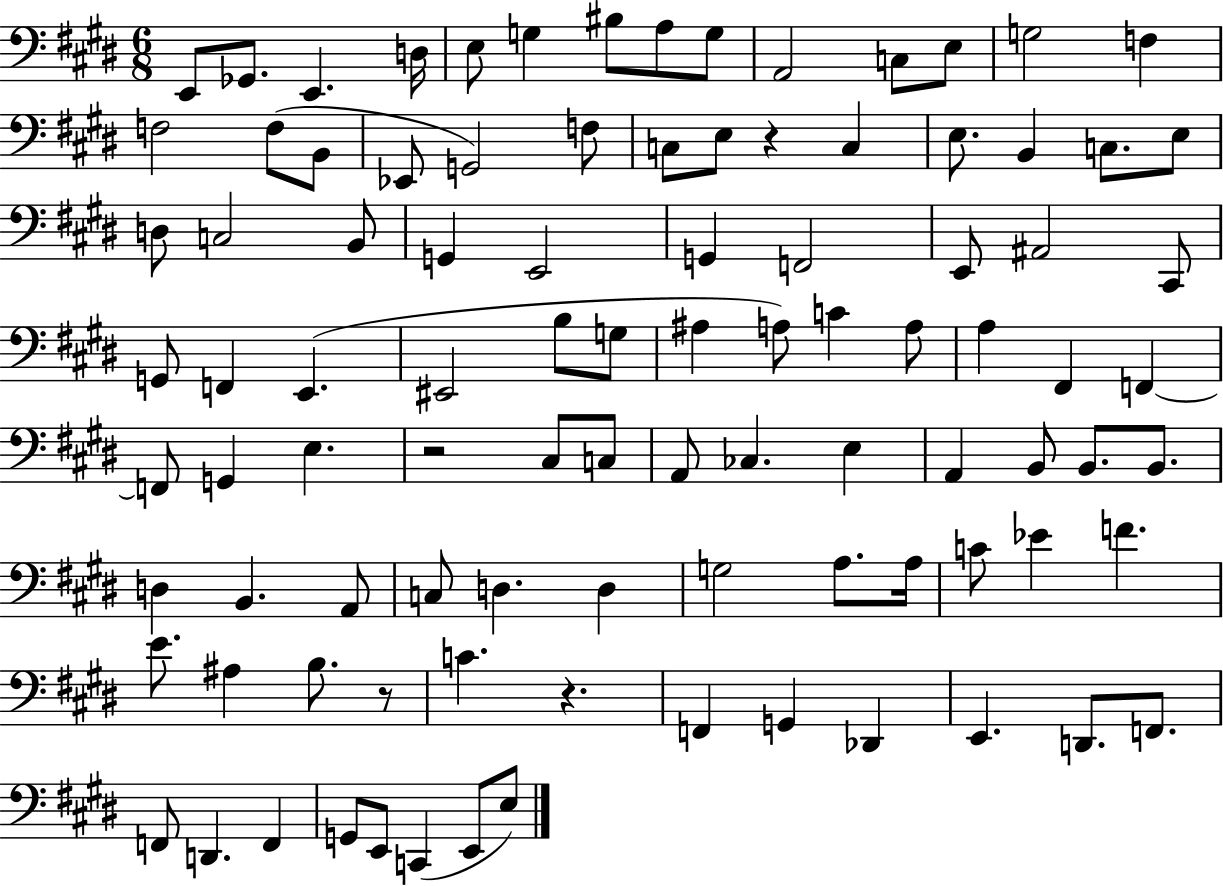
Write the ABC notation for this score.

X:1
T:
M:6/8
L:1/8
K:E clef=bass
E,, _G,,3/2 E,,3 =D,/2 | E, =G,2 ^B, A, =G, | A,,4 =C, E, | =G,4 =F,2 |
=F,4 (=F, B,, | _E,, =G,,4) =F, | =C, E, z2 =C,2 | E,3/2 B,,2 =C,3/2 E, |
=D, =C,4 B,, | =G,,2 E,,4 | =G,,2 =F,,4 | E,, ^A,,4 C,, |
=G,, =F,,2 (E,,3 | ^E,,4 B, =G, | ^A,2 =A,) =C2 =A, | A,2 F,,2 =F,,2- |
=F,, =G,,2 E,3 | z4 C, =C, | A,, _C,3 E,2 | A,,2 B,, B,,3/2 B,,3/2 |
=D,2 B,,3 A,, | =C, =D,3 =D,2 | =G,4 A,3/2 A,/2 | =C _E2 =F3 |
E3/2 ^A,2 B,3/2 z | =C3 z3 | =F,,2 =G,,2 _D,,2 | E,,3 =D,,3/2 =F,,3/2 |
=F,, =D,,3 =F,,2 | =G,, E,, (=C,,2 E,, E,) |]